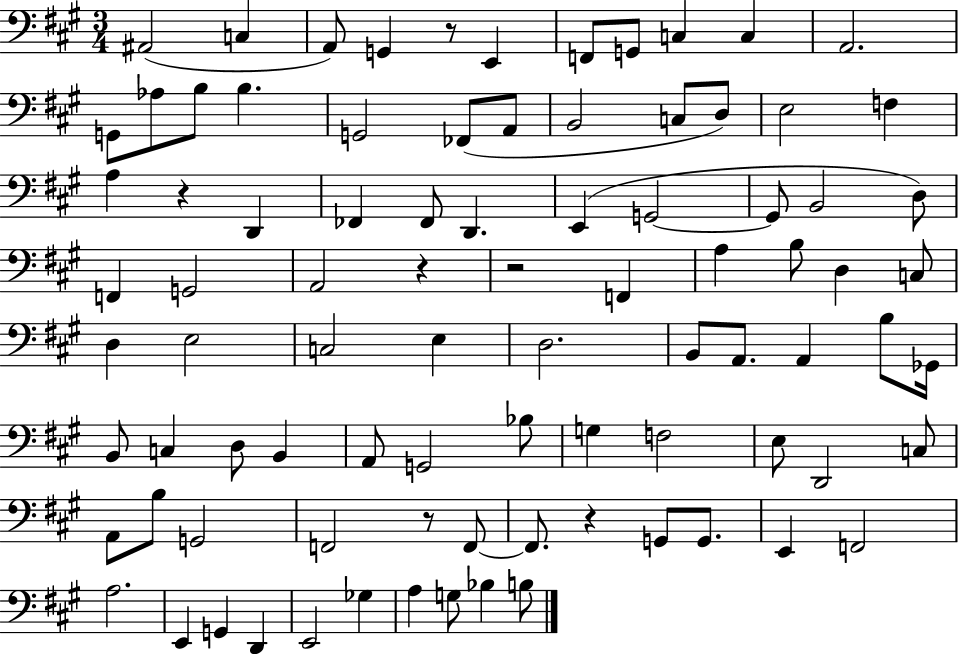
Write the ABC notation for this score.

X:1
T:
M:3/4
L:1/8
K:A clef=bass
(^A,,4 =C,2 | A,,) =G,,2 z E,,2 | =F,, =G,, =C,2 =C,2 | A,,6 |
=G,, _A, B, B,3 | =G,,4 (_F,, A,, | B,,4 =C, D,) | E,4 =F,2 |
A,2 z2 D,,2 | _F,,2 _F,, D,,3 | (E,,2 =G,,4- | =G,, B,,4 D,) |
=F,,2 =G,,4 | A,,4 z2 | z4 =F,,2 | A,2 B, D,2 =C, |
D,2 E,4 | =C,4 E,2 | D,6 | B,, A,,3/2 A,,2 B, _G,,/2 |
B,, =C,2 D, B,,2 | A,, =G,,4 _B, | =G,2 =F,4 | E, D,,4 =C, |
A,, B, =G,,4 | =F,,4 z =F,,- | =F,,3/2 z2 =G,, =G,,3/2 | E,,2 =F,,4 |
A,6 | E,,2 =G,,2 D,,2 | E,,4 _G,2 | A,2 =G, _B,2 =B, |]